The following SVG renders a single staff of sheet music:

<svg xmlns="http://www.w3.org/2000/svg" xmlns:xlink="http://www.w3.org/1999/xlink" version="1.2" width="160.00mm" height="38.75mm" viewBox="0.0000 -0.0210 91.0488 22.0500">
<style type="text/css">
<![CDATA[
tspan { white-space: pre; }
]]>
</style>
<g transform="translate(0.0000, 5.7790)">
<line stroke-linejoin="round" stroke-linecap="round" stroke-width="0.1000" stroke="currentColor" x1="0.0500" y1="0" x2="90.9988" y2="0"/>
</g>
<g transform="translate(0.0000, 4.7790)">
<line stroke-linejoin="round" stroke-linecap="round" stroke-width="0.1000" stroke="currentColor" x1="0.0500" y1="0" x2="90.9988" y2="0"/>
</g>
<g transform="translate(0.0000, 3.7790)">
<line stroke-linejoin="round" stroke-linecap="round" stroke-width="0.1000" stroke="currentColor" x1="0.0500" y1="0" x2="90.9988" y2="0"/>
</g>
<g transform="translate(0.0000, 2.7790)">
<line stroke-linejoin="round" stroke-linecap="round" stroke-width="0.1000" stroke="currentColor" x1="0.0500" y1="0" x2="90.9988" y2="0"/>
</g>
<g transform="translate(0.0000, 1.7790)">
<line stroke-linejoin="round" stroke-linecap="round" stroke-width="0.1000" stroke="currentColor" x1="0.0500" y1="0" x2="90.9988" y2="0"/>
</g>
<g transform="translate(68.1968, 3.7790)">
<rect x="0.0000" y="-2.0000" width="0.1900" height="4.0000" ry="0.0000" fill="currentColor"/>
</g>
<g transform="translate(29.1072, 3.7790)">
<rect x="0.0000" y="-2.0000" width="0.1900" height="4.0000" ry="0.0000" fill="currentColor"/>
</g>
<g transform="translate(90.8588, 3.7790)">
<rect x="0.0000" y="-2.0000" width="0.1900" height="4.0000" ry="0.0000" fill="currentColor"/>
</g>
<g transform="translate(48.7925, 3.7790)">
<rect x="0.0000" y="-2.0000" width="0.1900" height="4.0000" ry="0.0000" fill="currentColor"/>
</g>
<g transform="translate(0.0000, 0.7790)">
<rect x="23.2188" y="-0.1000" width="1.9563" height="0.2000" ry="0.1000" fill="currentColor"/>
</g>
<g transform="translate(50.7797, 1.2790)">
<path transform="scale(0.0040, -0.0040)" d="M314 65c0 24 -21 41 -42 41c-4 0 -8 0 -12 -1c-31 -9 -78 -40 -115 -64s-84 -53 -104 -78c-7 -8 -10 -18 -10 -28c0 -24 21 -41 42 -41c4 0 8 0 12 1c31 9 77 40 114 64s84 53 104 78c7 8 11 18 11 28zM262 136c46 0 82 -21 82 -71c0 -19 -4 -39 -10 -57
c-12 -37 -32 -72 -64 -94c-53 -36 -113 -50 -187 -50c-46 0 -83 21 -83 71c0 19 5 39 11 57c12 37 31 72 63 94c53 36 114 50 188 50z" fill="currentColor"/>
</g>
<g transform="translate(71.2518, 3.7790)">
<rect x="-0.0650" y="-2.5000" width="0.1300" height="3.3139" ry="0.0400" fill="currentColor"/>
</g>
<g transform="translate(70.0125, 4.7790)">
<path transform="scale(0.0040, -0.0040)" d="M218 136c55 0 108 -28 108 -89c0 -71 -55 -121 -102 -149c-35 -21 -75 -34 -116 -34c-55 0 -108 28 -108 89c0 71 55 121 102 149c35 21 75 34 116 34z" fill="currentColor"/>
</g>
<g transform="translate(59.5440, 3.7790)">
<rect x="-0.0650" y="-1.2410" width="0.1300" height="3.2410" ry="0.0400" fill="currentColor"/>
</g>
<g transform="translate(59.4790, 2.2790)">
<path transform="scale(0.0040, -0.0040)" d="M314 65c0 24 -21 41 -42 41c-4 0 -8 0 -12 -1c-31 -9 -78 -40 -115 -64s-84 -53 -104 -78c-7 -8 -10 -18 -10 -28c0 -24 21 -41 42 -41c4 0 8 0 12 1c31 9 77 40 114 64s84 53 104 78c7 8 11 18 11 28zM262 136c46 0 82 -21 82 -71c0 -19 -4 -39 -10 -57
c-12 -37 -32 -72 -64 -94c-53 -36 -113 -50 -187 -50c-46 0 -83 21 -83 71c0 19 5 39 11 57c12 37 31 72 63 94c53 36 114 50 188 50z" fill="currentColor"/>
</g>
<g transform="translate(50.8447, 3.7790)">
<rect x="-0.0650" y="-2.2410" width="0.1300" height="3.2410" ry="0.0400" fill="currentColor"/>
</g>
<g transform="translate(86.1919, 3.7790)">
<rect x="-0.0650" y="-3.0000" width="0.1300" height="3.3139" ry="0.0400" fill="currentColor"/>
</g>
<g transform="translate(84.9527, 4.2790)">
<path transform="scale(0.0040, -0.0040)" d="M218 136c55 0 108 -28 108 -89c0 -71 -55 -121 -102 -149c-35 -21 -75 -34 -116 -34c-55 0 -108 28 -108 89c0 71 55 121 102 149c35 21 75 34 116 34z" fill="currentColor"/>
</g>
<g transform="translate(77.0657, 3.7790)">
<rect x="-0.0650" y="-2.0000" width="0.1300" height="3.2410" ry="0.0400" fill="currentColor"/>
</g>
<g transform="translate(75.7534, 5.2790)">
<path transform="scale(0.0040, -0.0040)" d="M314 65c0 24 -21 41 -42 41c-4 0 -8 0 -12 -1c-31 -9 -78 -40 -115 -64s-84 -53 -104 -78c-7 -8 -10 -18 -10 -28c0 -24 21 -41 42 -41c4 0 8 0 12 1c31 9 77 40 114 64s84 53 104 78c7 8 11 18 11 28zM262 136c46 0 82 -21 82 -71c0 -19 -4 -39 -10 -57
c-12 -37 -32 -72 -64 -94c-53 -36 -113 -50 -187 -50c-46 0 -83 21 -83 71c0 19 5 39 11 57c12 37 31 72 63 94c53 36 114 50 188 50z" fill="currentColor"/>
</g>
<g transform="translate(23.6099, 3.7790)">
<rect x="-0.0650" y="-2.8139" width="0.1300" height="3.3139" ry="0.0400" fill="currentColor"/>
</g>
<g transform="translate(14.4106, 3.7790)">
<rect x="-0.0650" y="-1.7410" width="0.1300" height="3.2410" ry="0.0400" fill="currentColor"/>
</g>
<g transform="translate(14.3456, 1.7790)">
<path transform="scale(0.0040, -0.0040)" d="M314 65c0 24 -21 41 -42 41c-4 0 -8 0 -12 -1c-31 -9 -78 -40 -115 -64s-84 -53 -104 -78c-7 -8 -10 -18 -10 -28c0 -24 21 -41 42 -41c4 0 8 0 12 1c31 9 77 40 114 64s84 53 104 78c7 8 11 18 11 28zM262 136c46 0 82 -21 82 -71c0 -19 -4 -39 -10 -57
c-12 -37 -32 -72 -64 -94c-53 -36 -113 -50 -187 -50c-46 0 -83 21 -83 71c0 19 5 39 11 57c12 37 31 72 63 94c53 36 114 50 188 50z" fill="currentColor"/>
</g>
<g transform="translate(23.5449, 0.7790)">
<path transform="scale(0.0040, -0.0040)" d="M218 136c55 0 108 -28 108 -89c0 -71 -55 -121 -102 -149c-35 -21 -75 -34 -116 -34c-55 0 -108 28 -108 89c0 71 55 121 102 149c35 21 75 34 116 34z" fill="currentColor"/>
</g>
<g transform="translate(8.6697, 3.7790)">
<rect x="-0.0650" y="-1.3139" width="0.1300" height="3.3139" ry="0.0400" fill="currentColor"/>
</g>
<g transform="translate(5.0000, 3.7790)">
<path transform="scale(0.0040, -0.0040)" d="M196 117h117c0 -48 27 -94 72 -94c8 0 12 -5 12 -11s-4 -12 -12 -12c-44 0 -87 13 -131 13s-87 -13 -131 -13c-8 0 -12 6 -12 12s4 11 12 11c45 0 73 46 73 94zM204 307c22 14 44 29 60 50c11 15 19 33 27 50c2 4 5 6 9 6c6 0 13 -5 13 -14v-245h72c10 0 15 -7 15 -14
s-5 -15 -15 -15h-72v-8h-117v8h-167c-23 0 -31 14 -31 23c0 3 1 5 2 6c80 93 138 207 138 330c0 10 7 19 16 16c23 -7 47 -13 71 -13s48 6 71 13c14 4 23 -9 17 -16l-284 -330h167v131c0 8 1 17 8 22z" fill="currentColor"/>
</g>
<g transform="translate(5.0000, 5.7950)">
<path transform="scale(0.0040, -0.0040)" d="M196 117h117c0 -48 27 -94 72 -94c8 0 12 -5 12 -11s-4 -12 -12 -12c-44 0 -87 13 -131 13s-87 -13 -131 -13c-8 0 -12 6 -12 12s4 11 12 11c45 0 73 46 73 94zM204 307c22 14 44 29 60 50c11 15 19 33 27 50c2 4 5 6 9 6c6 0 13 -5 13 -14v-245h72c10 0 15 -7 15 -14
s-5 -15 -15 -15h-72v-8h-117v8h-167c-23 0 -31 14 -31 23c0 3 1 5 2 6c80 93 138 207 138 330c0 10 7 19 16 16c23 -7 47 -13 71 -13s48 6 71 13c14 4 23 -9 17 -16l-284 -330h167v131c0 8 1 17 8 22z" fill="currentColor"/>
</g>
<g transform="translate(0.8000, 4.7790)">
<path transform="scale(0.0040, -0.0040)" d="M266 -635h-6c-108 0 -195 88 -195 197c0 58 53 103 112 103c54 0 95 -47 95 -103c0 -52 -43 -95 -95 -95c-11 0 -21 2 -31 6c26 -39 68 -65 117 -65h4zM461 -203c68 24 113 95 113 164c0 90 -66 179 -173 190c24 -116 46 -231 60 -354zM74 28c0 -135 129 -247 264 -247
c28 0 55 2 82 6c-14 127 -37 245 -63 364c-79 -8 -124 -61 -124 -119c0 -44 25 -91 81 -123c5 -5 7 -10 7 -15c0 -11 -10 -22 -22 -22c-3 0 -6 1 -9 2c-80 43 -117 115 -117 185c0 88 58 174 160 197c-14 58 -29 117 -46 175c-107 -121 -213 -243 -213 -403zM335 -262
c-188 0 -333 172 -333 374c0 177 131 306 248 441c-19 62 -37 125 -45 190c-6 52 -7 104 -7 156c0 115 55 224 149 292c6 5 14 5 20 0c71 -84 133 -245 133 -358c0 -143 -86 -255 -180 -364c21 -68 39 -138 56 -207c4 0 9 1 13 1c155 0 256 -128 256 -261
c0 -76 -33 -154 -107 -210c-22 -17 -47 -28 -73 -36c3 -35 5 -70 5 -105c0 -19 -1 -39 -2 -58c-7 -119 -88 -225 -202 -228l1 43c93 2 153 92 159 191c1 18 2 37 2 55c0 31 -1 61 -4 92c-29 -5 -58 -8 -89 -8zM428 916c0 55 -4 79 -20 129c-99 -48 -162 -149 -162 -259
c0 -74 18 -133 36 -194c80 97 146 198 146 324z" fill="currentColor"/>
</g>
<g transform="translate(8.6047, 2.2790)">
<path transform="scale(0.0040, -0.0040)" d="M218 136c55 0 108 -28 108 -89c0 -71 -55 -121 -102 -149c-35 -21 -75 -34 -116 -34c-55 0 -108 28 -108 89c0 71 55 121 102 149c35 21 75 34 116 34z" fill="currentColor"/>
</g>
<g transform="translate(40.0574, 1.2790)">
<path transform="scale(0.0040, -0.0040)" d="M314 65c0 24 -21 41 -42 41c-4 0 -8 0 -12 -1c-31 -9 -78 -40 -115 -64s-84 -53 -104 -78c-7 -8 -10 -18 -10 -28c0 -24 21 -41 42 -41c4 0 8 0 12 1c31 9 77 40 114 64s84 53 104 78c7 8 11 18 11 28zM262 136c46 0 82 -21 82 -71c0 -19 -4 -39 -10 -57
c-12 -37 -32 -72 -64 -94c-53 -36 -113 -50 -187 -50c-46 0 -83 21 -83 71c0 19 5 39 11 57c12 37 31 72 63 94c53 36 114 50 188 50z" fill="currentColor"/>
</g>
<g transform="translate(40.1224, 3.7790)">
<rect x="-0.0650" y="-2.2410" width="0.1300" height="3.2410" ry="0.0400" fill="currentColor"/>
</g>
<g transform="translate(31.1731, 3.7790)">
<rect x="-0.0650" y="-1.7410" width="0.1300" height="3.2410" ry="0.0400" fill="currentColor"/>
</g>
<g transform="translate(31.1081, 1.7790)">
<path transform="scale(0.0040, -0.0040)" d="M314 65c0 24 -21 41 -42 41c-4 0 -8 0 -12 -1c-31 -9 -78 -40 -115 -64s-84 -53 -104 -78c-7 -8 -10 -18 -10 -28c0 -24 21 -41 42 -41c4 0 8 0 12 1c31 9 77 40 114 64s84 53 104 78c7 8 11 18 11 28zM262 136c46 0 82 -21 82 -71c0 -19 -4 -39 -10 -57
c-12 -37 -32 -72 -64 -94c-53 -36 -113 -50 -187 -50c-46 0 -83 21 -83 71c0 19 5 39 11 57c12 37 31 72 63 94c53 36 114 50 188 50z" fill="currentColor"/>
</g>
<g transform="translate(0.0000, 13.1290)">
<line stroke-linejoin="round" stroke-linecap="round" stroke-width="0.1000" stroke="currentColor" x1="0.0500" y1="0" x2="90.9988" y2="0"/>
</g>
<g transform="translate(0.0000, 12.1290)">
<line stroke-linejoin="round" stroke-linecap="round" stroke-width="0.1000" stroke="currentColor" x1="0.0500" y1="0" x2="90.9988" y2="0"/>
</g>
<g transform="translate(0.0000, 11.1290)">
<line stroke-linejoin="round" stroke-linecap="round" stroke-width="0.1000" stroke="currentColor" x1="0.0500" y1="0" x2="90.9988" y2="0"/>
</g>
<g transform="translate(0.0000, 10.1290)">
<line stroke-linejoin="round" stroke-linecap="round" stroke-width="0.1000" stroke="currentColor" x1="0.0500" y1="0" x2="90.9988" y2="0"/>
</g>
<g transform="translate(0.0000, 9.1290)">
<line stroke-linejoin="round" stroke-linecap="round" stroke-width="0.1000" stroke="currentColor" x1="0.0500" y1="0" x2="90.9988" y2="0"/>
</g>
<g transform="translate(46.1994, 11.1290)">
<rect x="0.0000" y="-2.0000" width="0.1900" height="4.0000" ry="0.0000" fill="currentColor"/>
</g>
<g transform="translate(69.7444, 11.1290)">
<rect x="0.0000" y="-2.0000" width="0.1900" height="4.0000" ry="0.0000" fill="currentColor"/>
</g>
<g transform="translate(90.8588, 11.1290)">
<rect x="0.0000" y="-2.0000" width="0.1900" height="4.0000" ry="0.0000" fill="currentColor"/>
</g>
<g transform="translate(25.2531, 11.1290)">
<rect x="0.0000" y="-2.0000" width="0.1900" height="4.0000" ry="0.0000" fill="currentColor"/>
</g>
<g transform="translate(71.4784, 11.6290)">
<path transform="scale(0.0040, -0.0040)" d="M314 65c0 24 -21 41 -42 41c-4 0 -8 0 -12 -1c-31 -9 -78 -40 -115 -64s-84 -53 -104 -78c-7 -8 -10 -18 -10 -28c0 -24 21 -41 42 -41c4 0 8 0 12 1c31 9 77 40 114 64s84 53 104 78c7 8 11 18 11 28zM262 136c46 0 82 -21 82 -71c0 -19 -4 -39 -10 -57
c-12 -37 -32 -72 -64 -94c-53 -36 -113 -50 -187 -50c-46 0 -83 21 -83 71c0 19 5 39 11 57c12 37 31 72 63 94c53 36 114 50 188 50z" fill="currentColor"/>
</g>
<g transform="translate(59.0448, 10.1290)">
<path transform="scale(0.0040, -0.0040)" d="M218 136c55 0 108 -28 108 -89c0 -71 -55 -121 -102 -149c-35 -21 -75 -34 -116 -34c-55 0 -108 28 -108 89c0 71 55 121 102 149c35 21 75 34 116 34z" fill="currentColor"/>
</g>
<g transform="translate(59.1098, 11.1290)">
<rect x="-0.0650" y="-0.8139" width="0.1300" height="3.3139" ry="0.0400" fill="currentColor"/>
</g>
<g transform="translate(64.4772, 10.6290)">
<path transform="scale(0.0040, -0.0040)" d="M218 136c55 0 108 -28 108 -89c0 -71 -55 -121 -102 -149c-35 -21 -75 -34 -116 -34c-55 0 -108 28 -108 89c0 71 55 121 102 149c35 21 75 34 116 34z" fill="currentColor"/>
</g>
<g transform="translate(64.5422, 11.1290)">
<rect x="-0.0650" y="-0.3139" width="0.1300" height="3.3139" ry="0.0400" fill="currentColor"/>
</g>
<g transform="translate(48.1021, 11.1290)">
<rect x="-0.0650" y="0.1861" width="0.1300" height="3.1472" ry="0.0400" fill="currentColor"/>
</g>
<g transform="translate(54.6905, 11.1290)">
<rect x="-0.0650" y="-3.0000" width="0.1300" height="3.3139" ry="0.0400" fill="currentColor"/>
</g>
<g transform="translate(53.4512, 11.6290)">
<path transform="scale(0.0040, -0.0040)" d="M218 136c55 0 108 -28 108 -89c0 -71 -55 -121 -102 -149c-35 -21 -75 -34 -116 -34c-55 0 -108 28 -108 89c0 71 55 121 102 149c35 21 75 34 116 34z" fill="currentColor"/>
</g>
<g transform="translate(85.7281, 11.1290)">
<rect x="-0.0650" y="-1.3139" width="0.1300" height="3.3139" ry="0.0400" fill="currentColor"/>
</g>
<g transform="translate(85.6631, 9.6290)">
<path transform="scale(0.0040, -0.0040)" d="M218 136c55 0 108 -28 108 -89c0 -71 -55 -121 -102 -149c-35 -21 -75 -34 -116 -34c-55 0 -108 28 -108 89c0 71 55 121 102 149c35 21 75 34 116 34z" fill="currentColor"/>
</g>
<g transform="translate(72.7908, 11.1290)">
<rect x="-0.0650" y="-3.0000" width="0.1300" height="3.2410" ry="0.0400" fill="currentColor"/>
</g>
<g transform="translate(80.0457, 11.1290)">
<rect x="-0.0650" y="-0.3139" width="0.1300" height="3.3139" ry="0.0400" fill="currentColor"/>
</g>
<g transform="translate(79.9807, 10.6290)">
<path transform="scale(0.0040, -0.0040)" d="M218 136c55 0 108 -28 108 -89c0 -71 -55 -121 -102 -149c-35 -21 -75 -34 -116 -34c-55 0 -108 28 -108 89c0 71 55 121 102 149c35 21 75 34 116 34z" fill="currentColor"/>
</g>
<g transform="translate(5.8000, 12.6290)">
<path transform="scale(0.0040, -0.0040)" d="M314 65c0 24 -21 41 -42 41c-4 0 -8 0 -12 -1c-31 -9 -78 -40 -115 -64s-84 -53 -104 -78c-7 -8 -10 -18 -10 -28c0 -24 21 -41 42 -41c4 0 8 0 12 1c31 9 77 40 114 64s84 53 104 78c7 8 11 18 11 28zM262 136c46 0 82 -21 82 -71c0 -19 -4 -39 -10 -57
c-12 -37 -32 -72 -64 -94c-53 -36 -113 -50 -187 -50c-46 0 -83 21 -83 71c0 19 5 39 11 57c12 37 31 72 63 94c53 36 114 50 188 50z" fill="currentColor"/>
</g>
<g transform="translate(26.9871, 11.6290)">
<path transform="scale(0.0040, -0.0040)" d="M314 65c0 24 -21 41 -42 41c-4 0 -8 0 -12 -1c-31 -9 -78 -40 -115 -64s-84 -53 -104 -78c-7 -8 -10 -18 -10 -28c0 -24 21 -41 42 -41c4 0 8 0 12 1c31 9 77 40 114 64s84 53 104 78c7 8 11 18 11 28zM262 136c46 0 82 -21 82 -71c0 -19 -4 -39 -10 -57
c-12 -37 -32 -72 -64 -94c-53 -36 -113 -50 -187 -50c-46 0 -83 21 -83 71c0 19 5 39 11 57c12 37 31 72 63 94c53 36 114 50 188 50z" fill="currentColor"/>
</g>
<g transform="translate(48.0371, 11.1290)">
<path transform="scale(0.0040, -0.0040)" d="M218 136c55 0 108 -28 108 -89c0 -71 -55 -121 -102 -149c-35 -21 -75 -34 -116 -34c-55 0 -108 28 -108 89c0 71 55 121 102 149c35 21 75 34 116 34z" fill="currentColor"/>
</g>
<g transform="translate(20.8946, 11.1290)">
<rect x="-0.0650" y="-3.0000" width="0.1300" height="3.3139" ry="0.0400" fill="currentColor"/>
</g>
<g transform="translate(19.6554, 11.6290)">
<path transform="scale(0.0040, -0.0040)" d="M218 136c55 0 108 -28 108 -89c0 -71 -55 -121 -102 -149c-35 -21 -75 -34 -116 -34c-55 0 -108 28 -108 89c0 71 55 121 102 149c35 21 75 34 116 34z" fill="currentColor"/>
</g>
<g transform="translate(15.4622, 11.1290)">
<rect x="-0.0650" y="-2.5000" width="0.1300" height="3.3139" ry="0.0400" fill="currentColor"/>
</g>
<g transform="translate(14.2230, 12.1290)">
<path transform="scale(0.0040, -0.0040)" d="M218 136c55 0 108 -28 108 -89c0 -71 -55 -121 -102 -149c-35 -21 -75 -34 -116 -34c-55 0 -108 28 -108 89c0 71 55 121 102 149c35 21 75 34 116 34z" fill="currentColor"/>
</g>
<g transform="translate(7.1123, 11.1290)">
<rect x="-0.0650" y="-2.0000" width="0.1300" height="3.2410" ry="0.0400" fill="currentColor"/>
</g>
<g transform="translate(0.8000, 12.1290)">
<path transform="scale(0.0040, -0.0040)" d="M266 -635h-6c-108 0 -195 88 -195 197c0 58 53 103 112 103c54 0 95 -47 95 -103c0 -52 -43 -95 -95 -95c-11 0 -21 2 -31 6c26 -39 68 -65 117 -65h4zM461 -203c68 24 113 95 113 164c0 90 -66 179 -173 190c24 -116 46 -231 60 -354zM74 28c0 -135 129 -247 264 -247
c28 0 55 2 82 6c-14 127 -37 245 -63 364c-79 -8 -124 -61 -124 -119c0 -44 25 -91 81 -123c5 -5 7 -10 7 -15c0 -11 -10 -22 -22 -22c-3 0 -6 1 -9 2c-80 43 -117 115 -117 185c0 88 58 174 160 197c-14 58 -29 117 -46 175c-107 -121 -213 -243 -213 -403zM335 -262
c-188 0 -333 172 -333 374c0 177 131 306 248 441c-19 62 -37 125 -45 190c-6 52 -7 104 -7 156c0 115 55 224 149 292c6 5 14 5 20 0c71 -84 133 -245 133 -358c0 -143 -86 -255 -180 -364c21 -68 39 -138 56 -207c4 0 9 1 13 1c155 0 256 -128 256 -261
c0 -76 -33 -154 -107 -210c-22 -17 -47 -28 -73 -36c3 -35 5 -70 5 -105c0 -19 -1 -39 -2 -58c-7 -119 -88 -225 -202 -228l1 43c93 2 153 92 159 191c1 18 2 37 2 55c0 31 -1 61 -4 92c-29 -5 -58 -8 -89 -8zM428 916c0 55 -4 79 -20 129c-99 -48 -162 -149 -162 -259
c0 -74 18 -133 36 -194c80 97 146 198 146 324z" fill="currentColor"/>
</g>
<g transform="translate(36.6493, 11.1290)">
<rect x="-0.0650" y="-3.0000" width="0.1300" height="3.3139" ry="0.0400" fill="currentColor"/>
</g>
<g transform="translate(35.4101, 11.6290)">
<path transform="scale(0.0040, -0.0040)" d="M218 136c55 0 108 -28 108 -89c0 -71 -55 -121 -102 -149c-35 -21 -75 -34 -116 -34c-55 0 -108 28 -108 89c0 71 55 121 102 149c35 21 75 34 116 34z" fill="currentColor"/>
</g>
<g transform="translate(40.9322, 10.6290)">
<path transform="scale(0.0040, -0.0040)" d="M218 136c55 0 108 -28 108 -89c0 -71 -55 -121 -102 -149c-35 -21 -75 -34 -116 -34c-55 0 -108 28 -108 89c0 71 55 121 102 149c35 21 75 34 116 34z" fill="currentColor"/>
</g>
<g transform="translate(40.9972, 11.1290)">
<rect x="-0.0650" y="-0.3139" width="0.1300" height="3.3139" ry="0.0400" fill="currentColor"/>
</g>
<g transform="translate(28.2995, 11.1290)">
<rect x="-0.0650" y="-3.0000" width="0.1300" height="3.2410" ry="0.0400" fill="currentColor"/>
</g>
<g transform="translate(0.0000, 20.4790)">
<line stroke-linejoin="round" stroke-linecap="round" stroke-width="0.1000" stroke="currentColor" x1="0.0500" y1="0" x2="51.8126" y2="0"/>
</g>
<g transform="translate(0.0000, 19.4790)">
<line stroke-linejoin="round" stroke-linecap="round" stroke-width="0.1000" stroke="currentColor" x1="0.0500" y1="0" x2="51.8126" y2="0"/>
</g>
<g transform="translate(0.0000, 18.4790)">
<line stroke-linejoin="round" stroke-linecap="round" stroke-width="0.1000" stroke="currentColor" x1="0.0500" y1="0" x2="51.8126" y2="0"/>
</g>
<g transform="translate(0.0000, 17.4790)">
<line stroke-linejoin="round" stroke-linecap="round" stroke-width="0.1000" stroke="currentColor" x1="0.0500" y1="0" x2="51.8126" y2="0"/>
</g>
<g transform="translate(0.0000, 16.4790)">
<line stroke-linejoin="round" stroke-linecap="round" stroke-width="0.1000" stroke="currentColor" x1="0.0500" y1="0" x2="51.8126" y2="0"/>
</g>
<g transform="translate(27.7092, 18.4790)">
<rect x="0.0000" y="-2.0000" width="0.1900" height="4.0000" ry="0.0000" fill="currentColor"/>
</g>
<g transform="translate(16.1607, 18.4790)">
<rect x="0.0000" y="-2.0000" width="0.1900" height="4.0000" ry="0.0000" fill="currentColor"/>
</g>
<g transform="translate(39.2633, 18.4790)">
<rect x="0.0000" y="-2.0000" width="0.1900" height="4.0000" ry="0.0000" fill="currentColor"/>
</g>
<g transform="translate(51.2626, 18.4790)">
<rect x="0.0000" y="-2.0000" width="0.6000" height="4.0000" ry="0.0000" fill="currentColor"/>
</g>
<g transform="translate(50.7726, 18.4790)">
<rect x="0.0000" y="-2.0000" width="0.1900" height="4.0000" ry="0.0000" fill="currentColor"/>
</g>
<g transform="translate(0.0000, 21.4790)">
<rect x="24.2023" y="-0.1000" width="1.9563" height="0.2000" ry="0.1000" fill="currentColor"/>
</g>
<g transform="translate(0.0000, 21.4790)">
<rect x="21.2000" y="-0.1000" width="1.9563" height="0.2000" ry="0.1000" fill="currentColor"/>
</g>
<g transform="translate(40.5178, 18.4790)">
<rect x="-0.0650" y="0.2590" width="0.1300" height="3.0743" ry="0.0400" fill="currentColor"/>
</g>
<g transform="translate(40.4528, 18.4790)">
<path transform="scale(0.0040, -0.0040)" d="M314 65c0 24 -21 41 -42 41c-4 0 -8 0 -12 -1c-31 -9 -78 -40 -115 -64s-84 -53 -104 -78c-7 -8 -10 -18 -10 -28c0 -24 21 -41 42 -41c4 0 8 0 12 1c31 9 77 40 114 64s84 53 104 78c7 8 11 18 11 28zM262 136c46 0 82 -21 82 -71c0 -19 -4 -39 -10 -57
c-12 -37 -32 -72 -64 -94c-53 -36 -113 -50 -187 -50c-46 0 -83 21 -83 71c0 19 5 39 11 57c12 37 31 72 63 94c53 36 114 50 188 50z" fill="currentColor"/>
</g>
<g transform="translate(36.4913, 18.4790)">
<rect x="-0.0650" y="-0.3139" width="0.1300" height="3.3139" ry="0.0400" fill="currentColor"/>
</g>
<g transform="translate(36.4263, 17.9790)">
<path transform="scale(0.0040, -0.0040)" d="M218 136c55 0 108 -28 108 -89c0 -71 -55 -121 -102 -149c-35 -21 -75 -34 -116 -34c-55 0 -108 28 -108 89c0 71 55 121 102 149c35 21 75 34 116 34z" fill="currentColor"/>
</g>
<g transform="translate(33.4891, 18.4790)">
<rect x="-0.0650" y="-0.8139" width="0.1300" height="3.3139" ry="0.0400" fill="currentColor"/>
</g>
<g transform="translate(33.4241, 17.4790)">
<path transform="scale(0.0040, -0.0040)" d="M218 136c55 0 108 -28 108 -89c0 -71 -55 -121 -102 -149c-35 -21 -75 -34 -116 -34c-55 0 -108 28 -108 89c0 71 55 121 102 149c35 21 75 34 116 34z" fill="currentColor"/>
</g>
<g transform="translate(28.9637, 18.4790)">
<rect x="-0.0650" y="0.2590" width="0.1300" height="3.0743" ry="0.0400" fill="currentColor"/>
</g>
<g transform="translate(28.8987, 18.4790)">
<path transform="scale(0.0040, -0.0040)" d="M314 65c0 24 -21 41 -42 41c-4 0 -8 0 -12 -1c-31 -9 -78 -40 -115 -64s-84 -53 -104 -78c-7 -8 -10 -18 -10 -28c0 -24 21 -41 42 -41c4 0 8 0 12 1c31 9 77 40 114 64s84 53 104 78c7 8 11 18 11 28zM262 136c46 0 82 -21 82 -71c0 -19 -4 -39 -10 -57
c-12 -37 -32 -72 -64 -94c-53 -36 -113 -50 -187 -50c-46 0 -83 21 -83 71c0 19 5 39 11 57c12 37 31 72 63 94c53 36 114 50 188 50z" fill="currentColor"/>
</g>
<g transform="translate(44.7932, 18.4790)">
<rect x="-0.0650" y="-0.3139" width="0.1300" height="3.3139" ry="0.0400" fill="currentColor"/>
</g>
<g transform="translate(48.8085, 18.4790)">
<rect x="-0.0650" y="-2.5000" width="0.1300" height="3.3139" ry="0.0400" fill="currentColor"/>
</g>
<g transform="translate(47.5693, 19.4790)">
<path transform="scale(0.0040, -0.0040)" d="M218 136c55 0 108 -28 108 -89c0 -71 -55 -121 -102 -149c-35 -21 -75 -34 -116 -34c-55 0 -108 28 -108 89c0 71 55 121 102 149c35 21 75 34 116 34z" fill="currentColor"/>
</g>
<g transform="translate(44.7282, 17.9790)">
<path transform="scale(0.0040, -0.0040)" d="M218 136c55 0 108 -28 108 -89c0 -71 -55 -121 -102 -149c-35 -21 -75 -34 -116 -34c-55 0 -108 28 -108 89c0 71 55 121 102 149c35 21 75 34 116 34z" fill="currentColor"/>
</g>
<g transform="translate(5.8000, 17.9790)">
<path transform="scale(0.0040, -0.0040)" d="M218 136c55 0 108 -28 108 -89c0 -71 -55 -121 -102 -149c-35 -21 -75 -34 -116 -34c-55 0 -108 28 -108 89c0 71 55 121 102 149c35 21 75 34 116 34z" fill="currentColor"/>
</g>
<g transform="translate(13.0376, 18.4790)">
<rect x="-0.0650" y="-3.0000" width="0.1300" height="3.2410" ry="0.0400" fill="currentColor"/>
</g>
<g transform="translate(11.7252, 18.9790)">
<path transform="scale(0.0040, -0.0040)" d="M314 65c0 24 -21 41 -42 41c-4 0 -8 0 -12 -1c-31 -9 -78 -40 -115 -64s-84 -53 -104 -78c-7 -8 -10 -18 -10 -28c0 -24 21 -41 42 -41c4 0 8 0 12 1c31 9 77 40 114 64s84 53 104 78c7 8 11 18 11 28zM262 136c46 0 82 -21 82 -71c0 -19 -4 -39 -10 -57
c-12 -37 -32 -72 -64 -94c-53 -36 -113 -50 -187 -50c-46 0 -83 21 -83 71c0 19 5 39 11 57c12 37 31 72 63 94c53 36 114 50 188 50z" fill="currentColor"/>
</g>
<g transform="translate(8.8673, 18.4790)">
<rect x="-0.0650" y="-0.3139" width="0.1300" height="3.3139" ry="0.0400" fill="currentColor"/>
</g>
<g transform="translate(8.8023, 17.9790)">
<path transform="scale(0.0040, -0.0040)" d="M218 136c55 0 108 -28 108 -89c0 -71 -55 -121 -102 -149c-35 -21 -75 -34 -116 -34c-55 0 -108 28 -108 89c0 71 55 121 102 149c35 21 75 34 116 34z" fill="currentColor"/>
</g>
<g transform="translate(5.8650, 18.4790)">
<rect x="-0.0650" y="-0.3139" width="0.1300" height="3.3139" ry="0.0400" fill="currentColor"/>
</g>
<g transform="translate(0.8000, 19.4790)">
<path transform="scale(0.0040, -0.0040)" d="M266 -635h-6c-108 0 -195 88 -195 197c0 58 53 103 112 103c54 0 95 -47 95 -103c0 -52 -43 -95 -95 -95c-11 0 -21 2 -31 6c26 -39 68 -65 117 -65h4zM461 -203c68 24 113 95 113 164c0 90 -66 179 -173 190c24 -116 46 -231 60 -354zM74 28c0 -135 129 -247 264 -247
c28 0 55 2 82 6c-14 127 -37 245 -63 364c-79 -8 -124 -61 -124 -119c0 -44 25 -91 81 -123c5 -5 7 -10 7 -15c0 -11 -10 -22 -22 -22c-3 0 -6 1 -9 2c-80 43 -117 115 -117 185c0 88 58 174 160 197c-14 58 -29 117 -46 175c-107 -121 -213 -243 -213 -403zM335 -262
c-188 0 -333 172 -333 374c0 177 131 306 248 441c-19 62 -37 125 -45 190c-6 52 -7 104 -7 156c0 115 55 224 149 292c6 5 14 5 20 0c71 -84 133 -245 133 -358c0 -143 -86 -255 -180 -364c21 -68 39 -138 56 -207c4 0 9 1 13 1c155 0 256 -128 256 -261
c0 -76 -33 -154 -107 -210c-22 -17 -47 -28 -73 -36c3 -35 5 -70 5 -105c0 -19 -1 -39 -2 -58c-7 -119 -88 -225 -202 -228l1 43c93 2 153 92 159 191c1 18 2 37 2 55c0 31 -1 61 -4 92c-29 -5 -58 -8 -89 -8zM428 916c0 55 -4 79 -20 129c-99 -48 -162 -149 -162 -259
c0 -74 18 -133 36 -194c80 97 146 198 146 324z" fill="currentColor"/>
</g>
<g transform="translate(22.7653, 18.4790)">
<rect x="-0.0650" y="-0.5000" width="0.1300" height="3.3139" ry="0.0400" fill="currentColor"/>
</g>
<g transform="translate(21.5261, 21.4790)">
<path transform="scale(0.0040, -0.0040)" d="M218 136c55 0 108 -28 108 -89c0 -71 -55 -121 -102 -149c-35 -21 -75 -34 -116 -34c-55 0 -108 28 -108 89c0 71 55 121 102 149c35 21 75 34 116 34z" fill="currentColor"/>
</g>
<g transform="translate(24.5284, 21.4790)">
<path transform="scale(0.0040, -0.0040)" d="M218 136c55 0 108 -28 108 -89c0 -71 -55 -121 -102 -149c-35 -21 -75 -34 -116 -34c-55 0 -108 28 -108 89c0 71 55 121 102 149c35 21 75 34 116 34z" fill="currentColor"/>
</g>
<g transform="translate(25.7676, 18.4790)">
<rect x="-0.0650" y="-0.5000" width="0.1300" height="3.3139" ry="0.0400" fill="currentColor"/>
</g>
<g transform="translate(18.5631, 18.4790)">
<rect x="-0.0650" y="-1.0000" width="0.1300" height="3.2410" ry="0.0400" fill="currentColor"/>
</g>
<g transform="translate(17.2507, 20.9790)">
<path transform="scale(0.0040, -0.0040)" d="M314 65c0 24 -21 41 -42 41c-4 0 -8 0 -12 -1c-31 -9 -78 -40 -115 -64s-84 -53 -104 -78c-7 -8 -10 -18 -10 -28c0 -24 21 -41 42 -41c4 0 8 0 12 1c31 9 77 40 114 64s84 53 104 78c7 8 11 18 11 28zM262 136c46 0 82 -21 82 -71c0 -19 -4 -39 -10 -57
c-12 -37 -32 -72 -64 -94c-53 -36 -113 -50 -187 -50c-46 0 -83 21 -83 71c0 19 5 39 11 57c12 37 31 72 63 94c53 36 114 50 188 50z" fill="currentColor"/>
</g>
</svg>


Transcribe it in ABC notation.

X:1
T:
M:4/4
L:1/8
K:C
e2 f4 a2 | f4 g4 | g4 e4 | G2 F4 A2 |
F4 G2 A2 | A4 A2 c2 | B2 A2 d2 c2 | A4 c2 e2 |
c2 c2 A4 | D4 C2 C2 | B4 d2 c2 | B4 c2 G2 |]